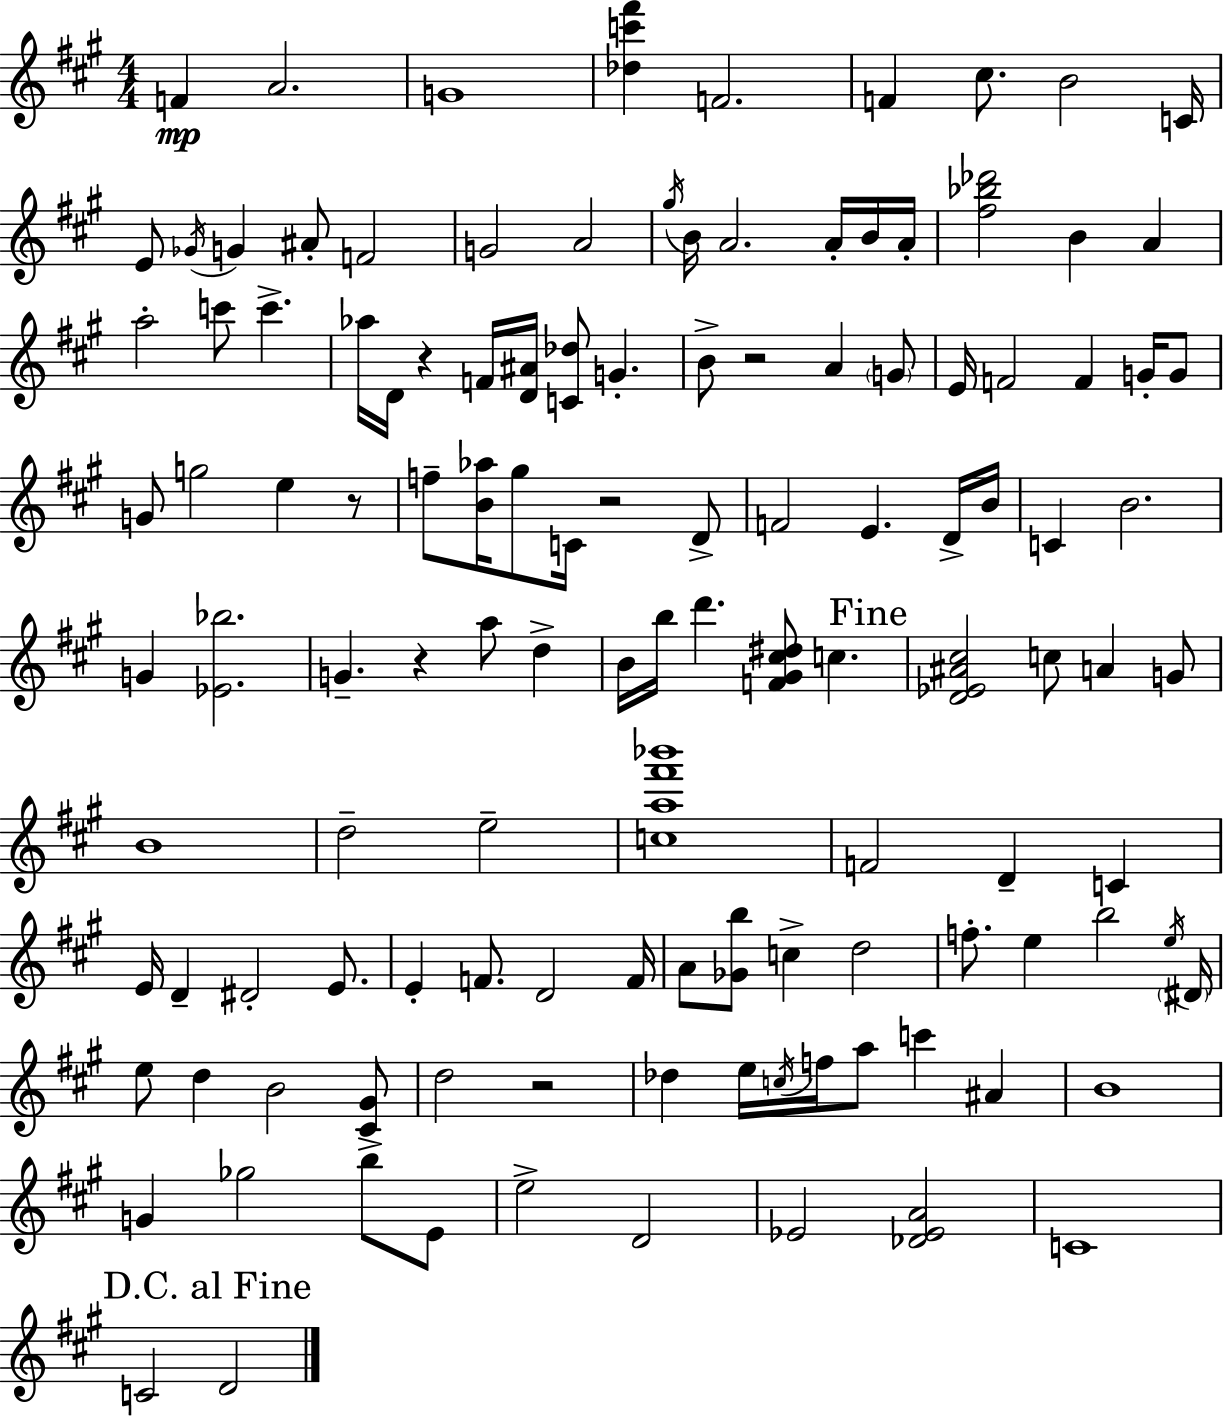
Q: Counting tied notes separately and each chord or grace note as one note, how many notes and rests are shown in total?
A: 124